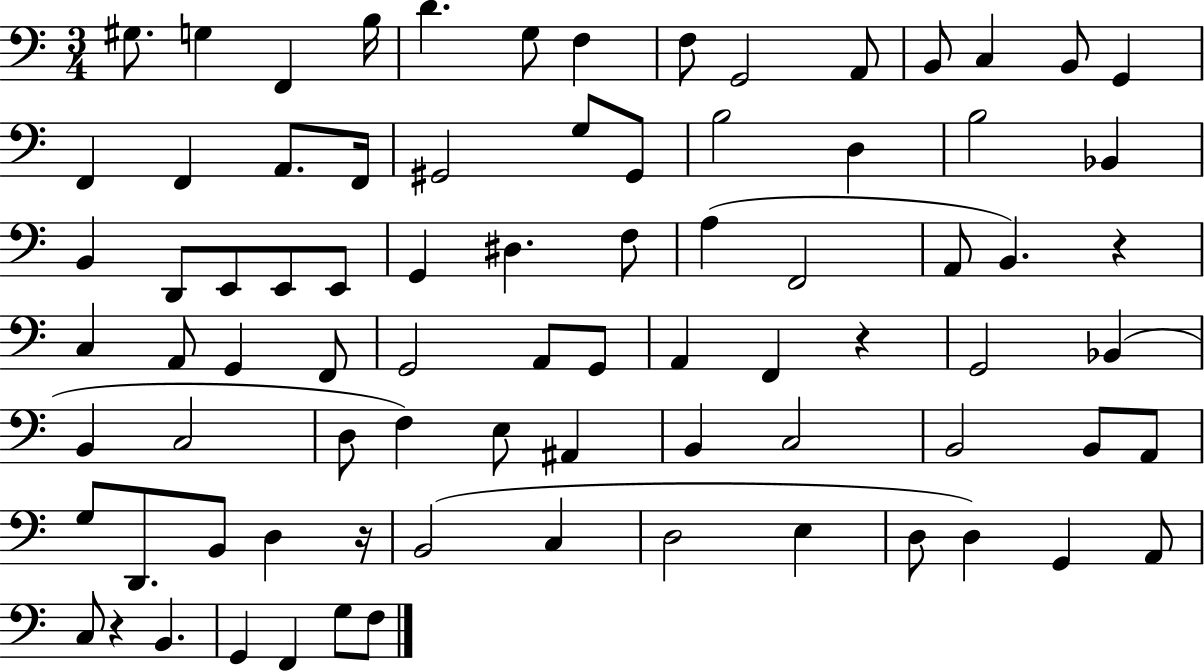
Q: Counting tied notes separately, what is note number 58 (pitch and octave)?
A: B2